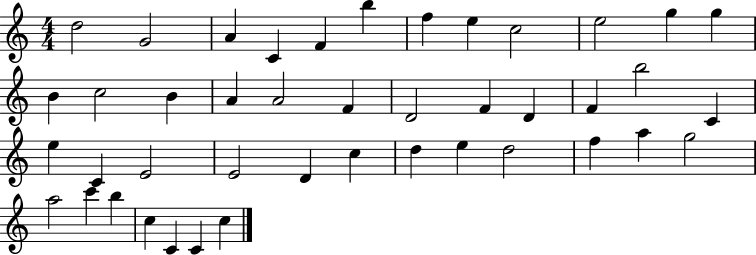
D5/h G4/h A4/q C4/q F4/q B5/q F5/q E5/q C5/h E5/h G5/q G5/q B4/q C5/h B4/q A4/q A4/h F4/q D4/h F4/q D4/q F4/q B5/h C4/q E5/q C4/q E4/h E4/h D4/q C5/q D5/q E5/q D5/h F5/q A5/q G5/h A5/h C6/q B5/q C5/q C4/q C4/q C5/q